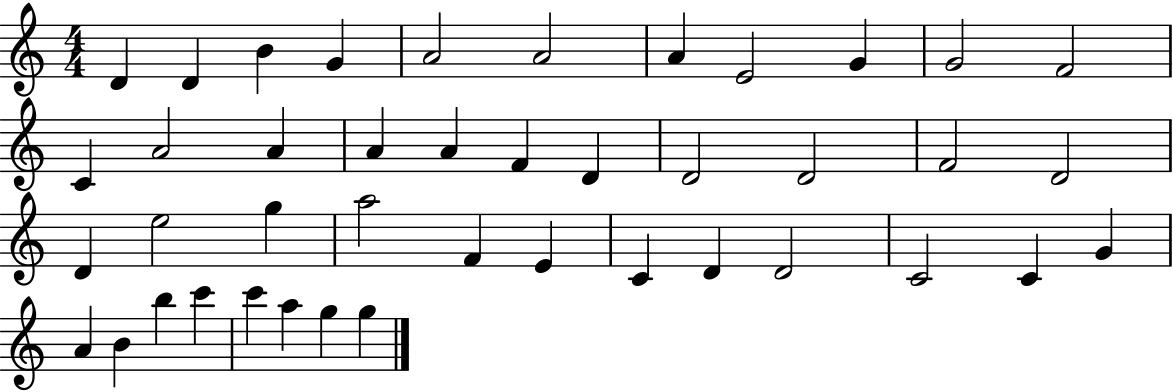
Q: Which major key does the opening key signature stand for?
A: C major